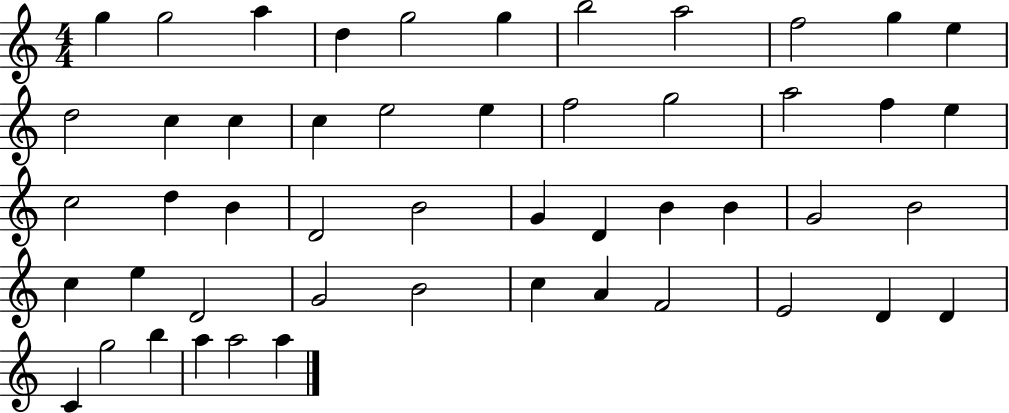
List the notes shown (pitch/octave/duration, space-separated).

G5/q G5/h A5/q D5/q G5/h G5/q B5/h A5/h F5/h G5/q E5/q D5/h C5/q C5/q C5/q E5/h E5/q F5/h G5/h A5/h F5/q E5/q C5/h D5/q B4/q D4/h B4/h G4/q D4/q B4/q B4/q G4/h B4/h C5/q E5/q D4/h G4/h B4/h C5/q A4/q F4/h E4/h D4/q D4/q C4/q G5/h B5/q A5/q A5/h A5/q